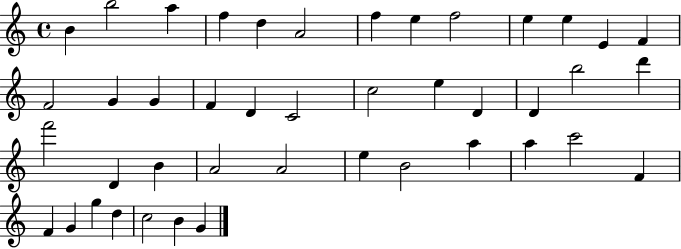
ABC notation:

X:1
T:
M:C
L:1/8
K:C
B2 b4 a2 | f2 d2 A4 | f2 e2 f4 | e2 e2 E2 F2 |
F4 G2 G2 | F2 D2 C4 | c4 e2 D2 | D2 b4 d'2 |
f'4 D2 B2 | A4 A4 | e2 B4 a2 | a2 c'4 F2 |
F2 G2 g2 d2 | c4 B2 G2 |]